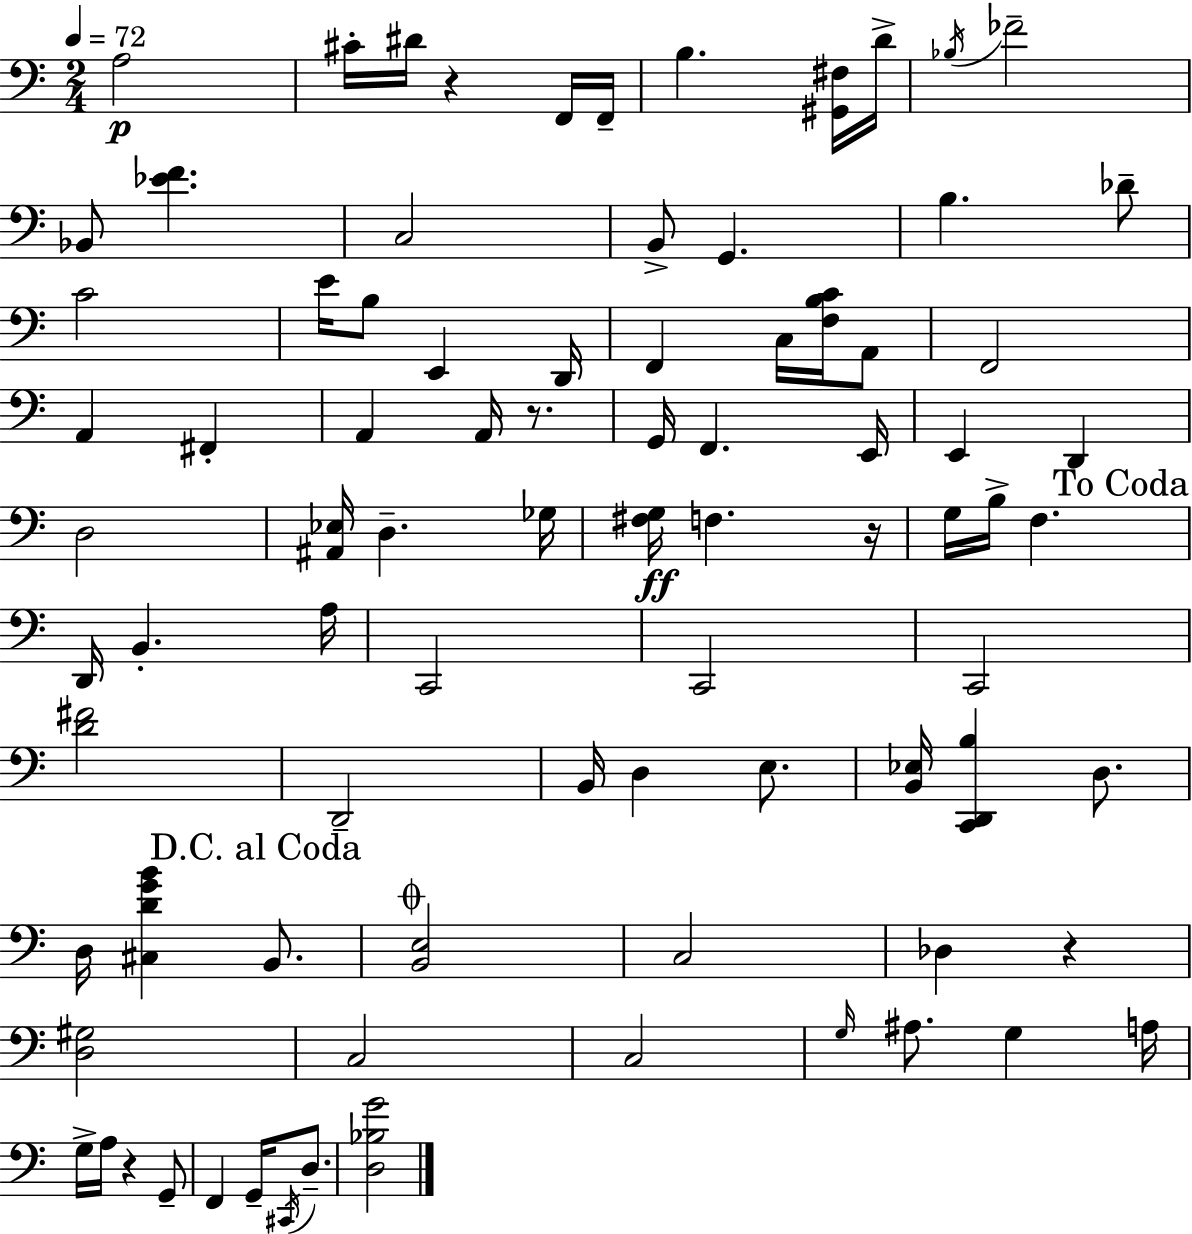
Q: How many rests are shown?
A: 5